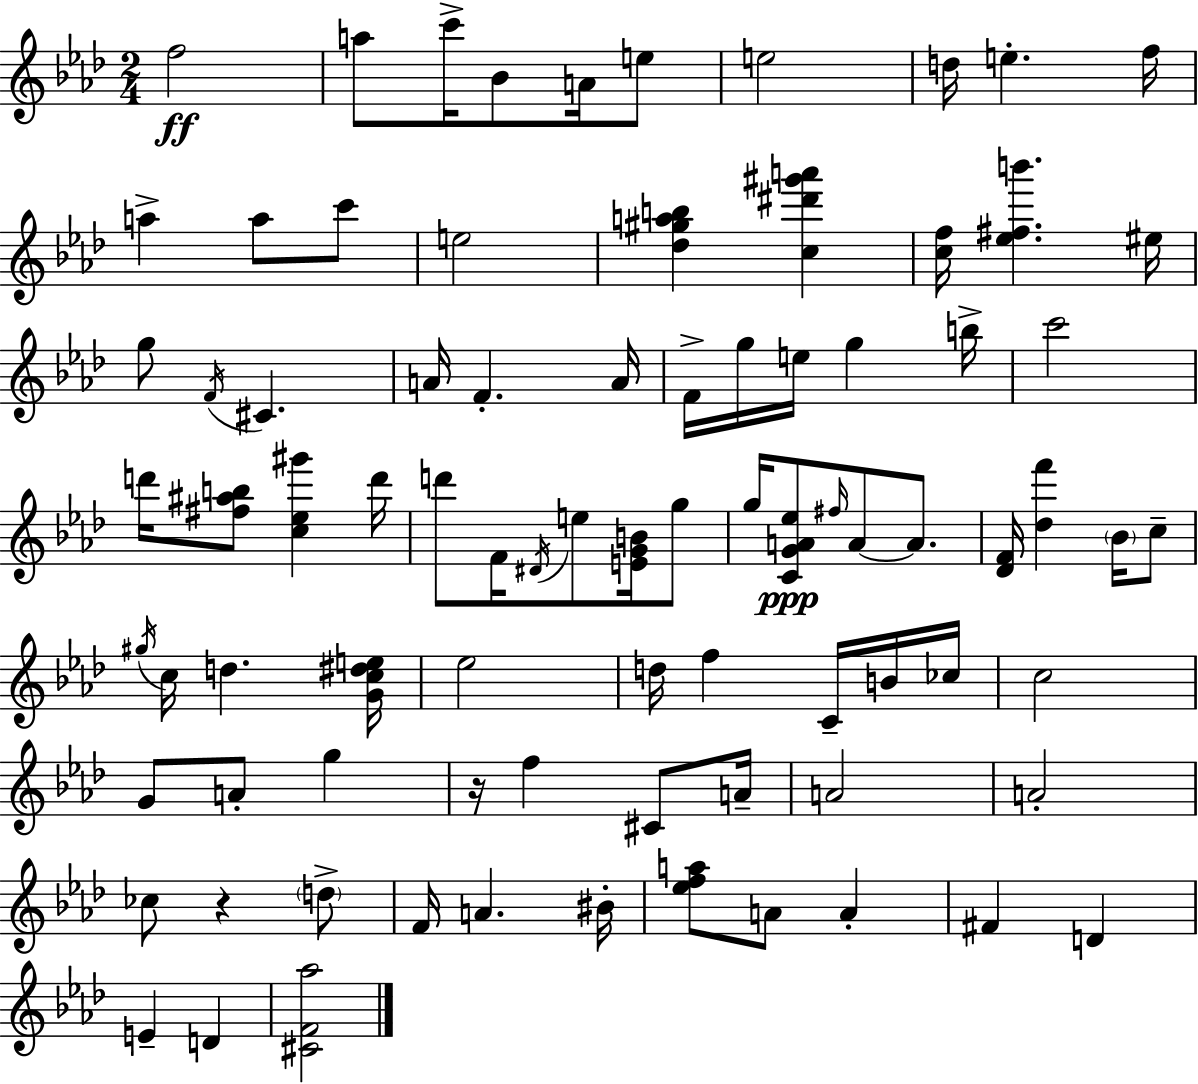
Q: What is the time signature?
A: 2/4